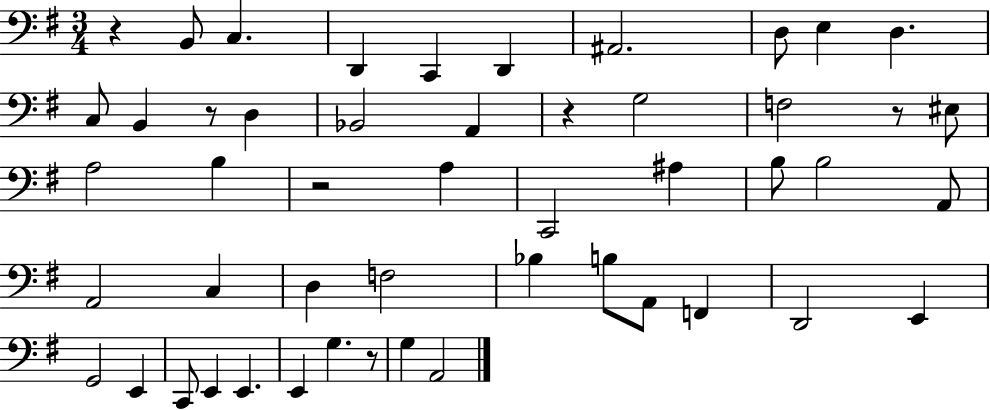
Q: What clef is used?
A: bass